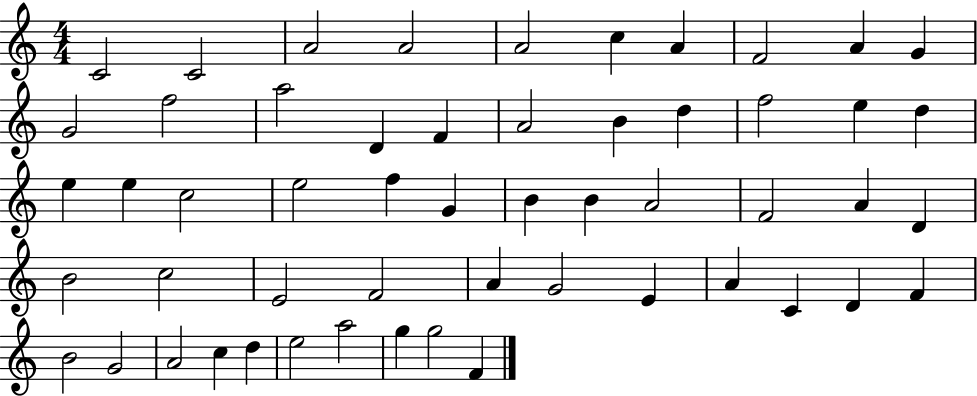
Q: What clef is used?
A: treble